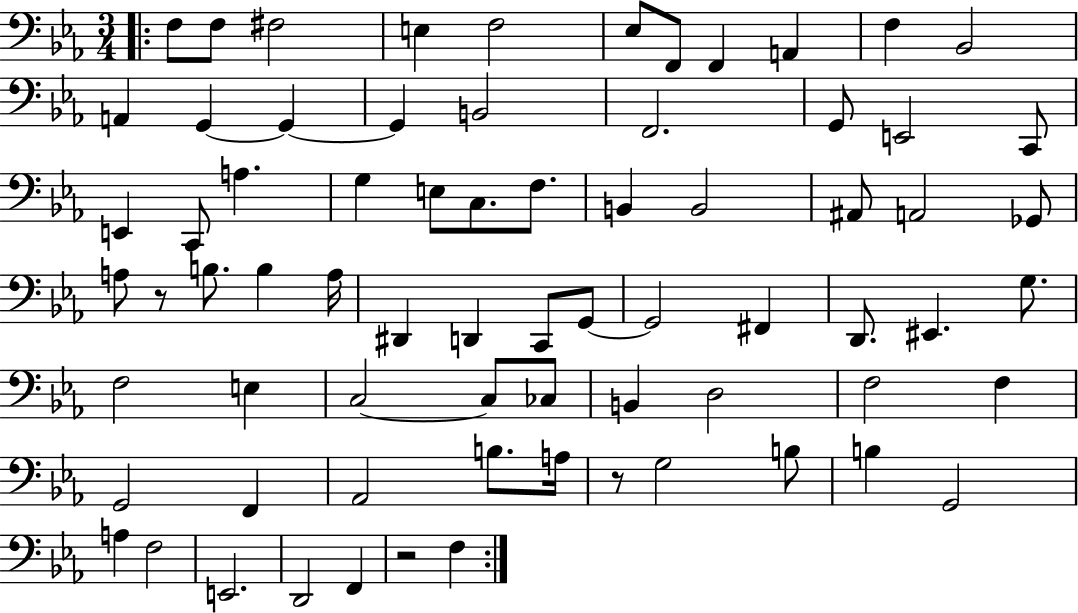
X:1
T:
M:3/4
L:1/8
K:Eb clef=bass
|: F, F, ^F,4 | =E,2 F,4 | E, F,, F,,2 =A,,2 | F,2 B,,4 |
=A,,2 G,,2- G,,2- | G,,2 =B,,4 | F,,6 | G,, =E,,4 C,, |
=E,,2 C,, =A,3 | G,2 =E, C,3/2 F,3/2 | =B,,2 =B,,4 | ^A,, =A,,4 _G,, |
=A, z =B,3/2 =B,2 =A,/2 | ^D,,2 =D,,2 C,, G,,- | G,,4 ^F,,2 | D,,3/2 ^E,,3 G,3/2 |
F,4 =E,2 | C,4- C, _C, | =B,,2 D,4 | F,4 F,2 |
G,,4 F,,2 | A,,4 =B,3/2 =A,/2 | z G,4 =B, | =B,2 G,,4 |
=A,2 F,4 | =E,,6 | D,,4 F,,2 | z4 F,2 :|